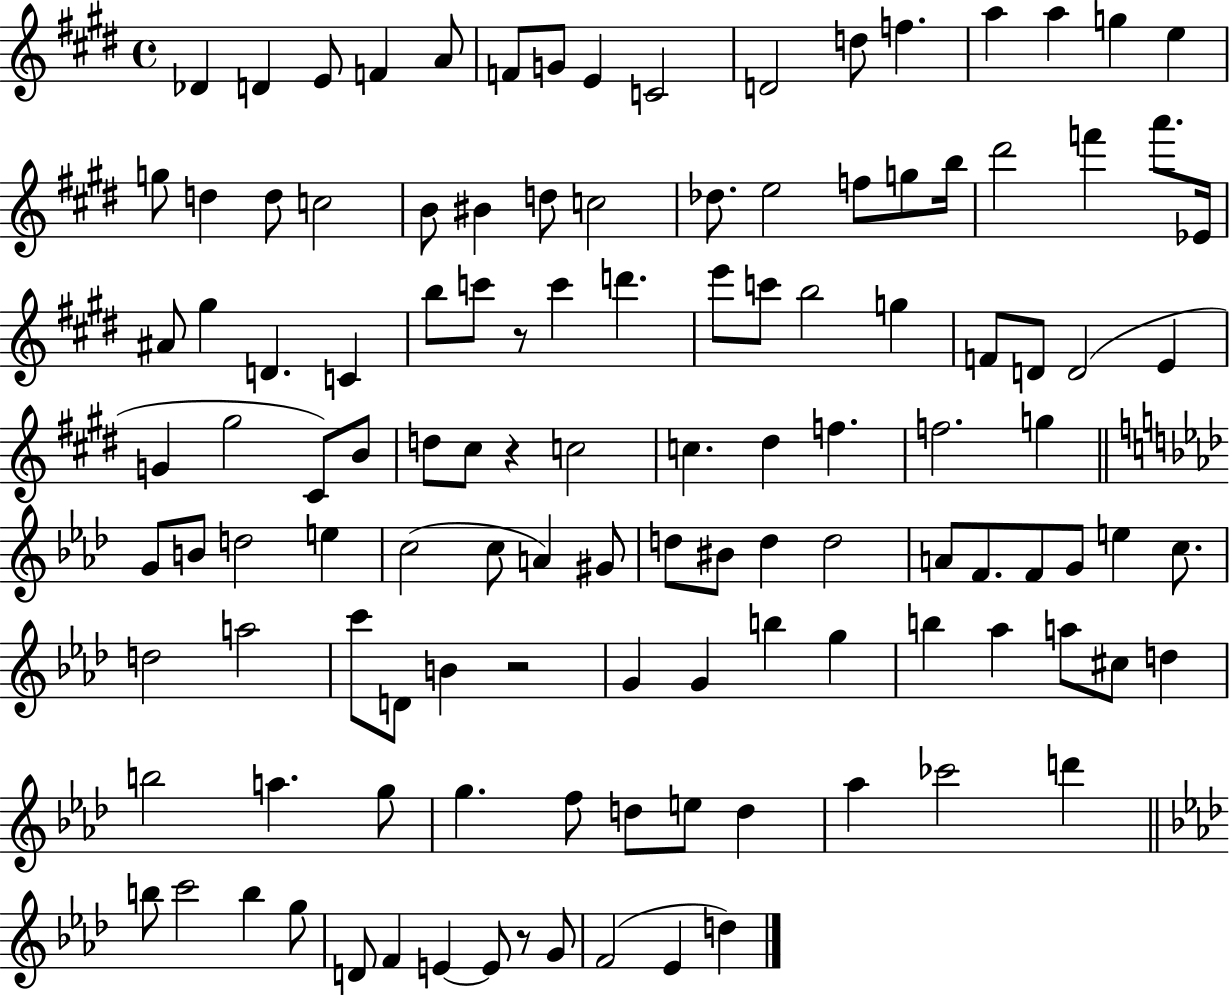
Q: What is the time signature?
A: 4/4